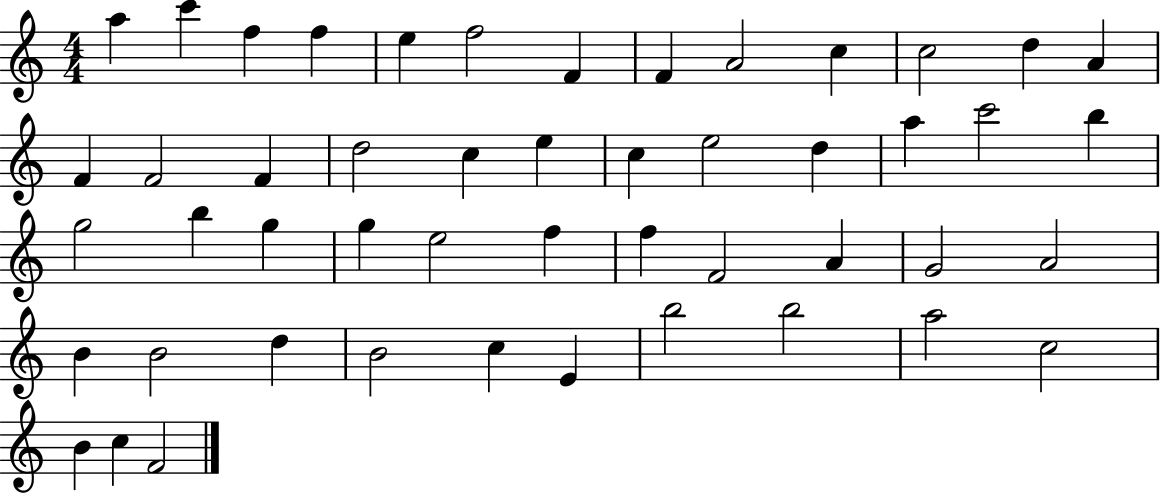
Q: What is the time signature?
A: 4/4